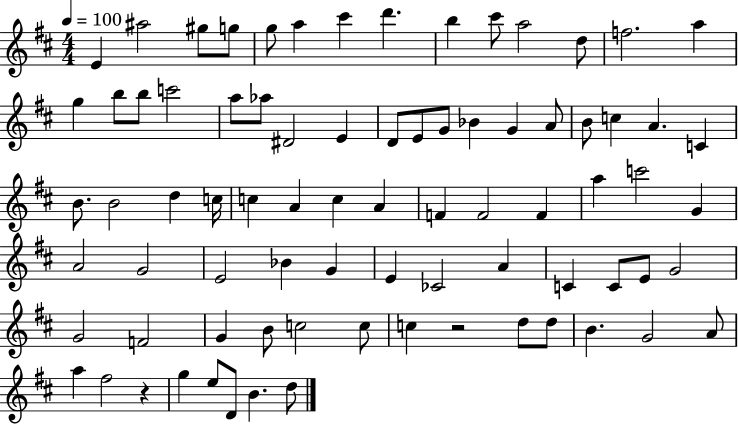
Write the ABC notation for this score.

X:1
T:
M:4/4
L:1/8
Q:1/4=100
K:D
E2 ^a4 ^g =g | g a2 c'2 d'3 | b2 c' a4 d | =f6 a2 |
g2 b b =c'4 | a _a ^D4 E2 | D E G _B2 G2 A | B =c2 A3 =C2 |
B3/2 B4 d2 =c/2 | =c2 A2 =c2 A2 | =F2 =F4 =F2 | a2 =c'4 G2 |
A4 G4 | E4 _B2 G2 | E2 _C4 A2 | =C2 =C E G4 |
G4 =F4 | G2 B =c4 =c | =c2 z4 d d | B3 G4 A |
a2 f4 z2 | g2 e D B3 d |]